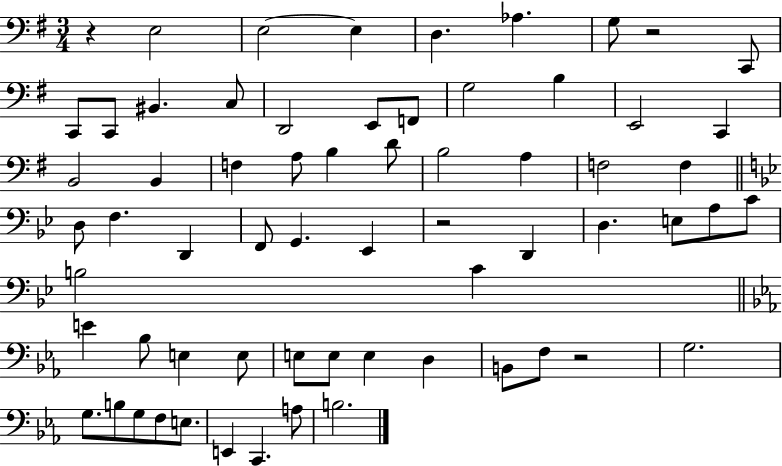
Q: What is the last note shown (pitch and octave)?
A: B3